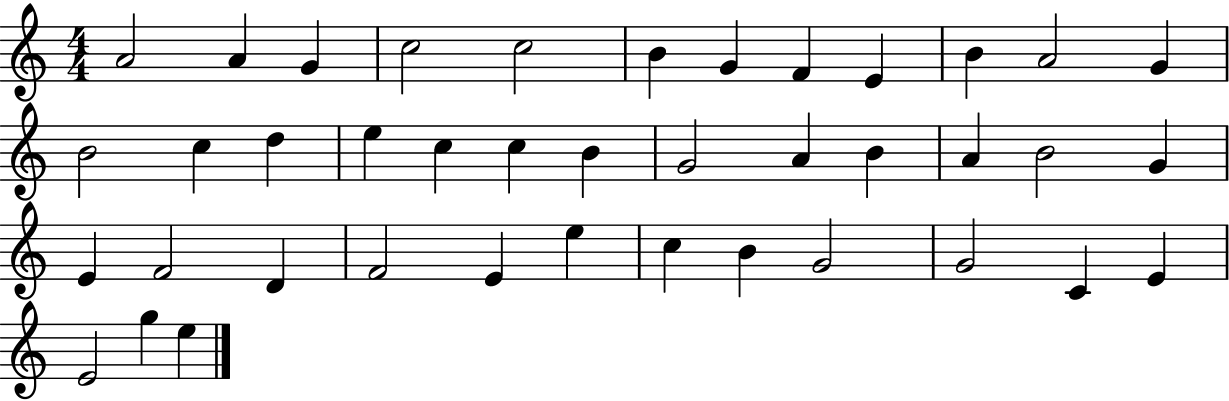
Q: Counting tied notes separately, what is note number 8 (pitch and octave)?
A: F4